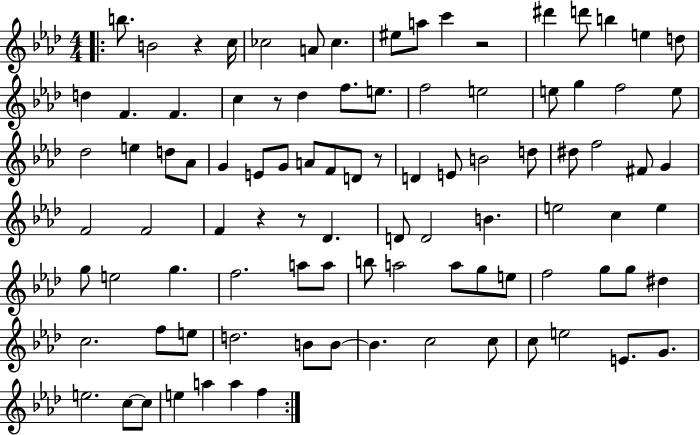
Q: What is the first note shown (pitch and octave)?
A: B5